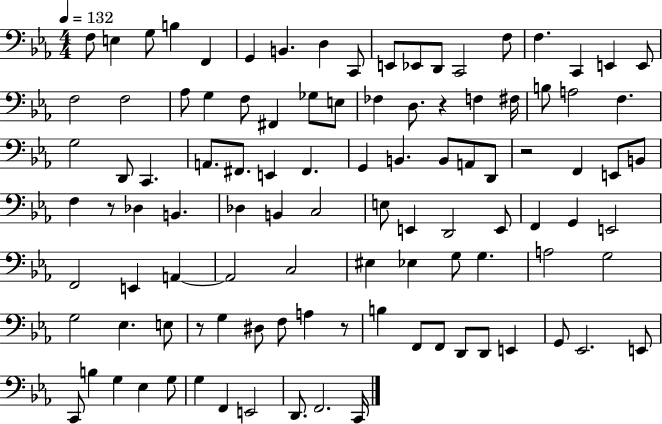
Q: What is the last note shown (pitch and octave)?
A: C2